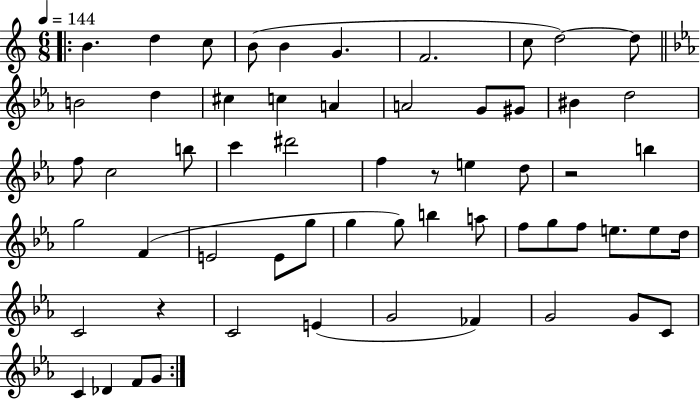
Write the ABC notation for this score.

X:1
T:
M:6/8
L:1/8
Q:1/4=144
K:C
|: B3 d2 c | (B B2 G3 | F6 | c d4-) d ||
K:Cm
=B4 d2 | ^c2 =c2 =A2 | =A4 G ^G | ^B2 d4 |
f c4 =b | c'2 ^d'4 | f2 z =e2 d | z4 =b2 |
g4 (F2 | =E4 =E g | g2 g) =b2 =a | f g f =e3/2 =e d/2 |
C4 z2 | C4 (=E2 | G4 _F2) | G4 G C |
C2 _D2 F G :|